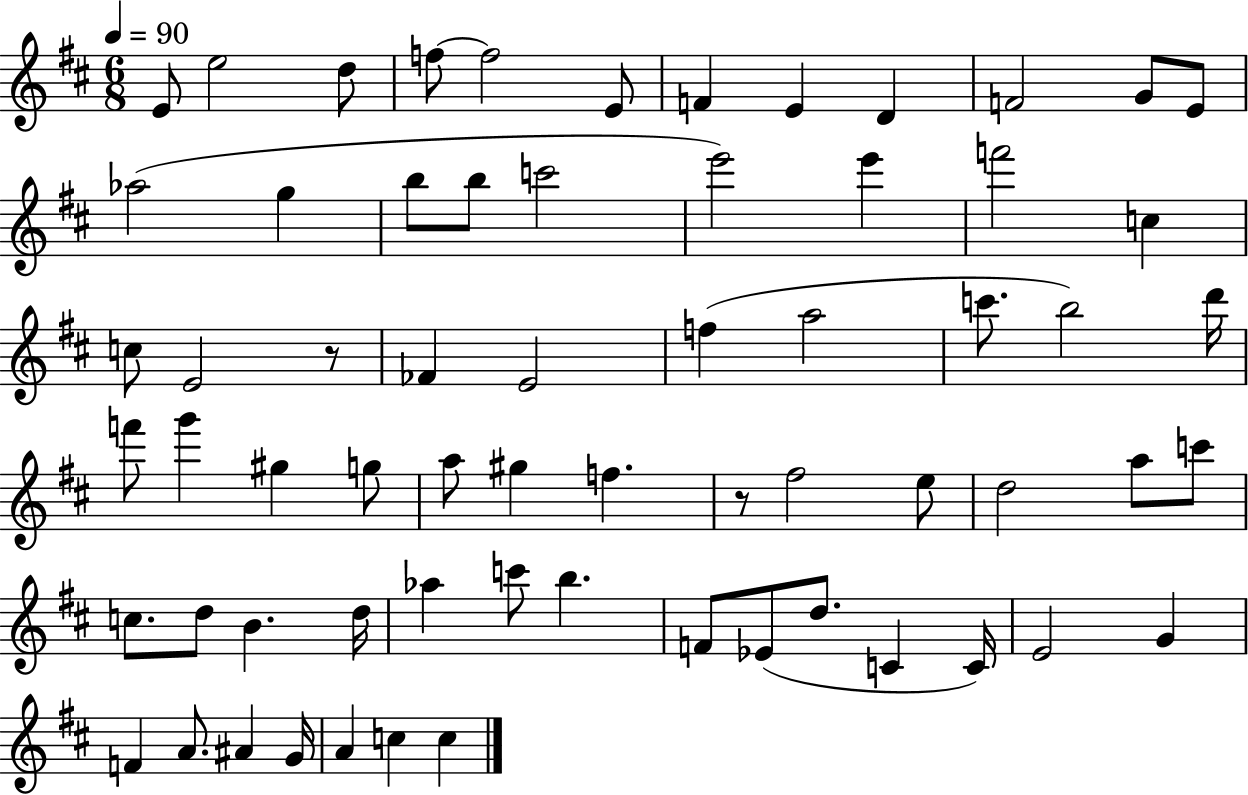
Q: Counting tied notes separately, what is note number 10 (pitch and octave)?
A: F4